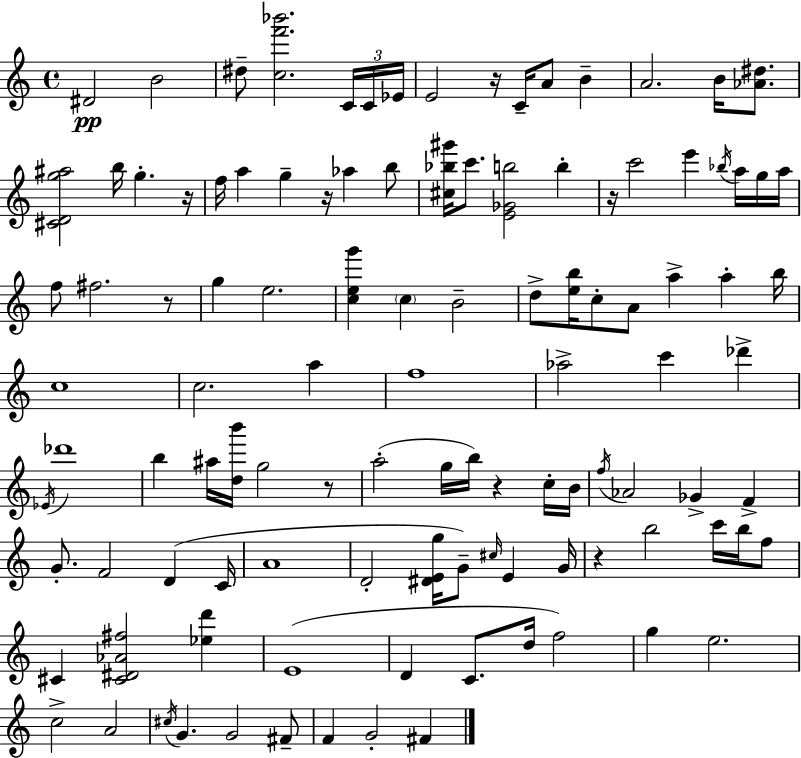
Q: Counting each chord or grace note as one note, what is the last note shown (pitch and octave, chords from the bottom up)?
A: F#4